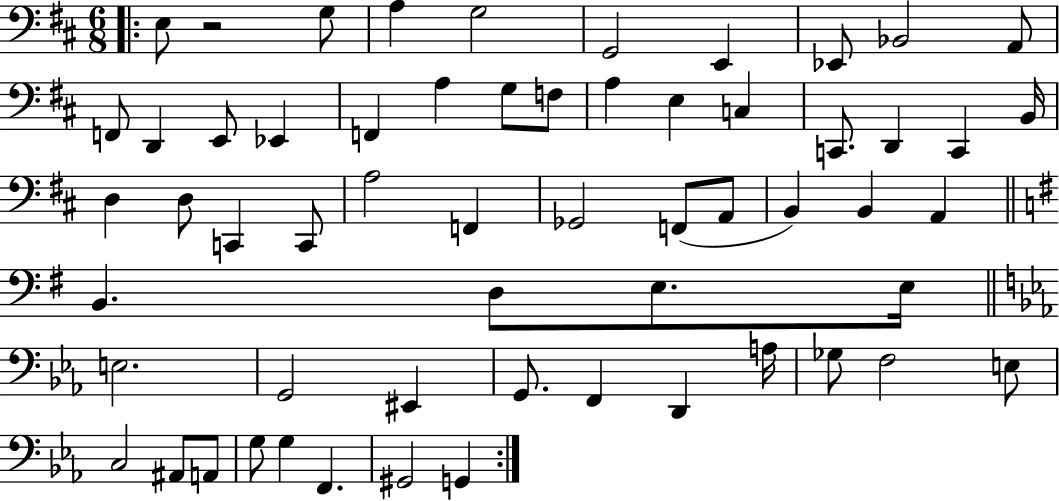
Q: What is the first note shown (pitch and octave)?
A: E3